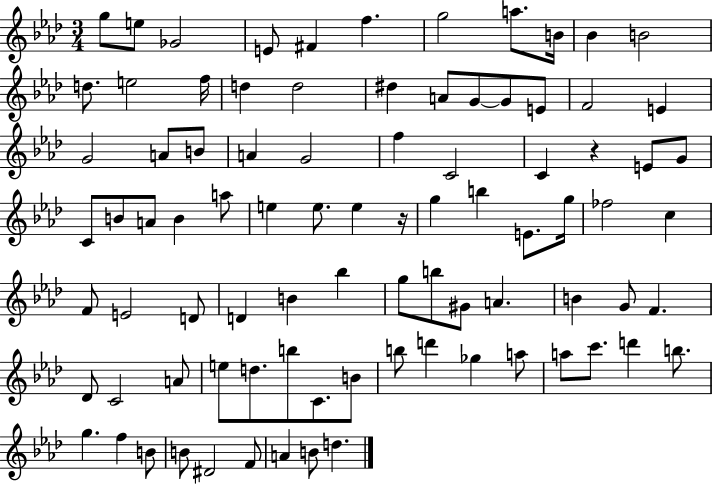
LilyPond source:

{
  \clef treble
  \numericTimeSignature
  \time 3/4
  \key aes \major
  g''8 e''8 ges'2 | e'8 fis'4 f''4. | g''2 a''8. b'16 | bes'4 b'2 | \break d''8. e''2 f''16 | d''4 d''2 | dis''4 a'8 g'8~ g'8 e'8 | f'2 e'4 | \break g'2 a'8 b'8 | a'4 g'2 | f''4 c'2 | c'4 r4 e'8 g'8 | \break c'8 b'8 a'8 b'4 a''8 | e''4 e''8. e''4 r16 | g''4 b''4 e'8. g''16 | fes''2 c''4 | \break f'8 e'2 d'8 | d'4 b'4 bes''4 | g''8 b''8 gis'8 a'4. | b'4 g'8 f'4. | \break des'8 c'2 a'8 | e''8 d''8. b''8 c'8. b'8 | b''8 d'''4 ges''4 a''8 | a''8 c'''8. d'''4 b''8. | \break g''4. f''4 b'8 | b'8 dis'2 f'8 | a'4 b'8 d''4. | \bar "|."
}